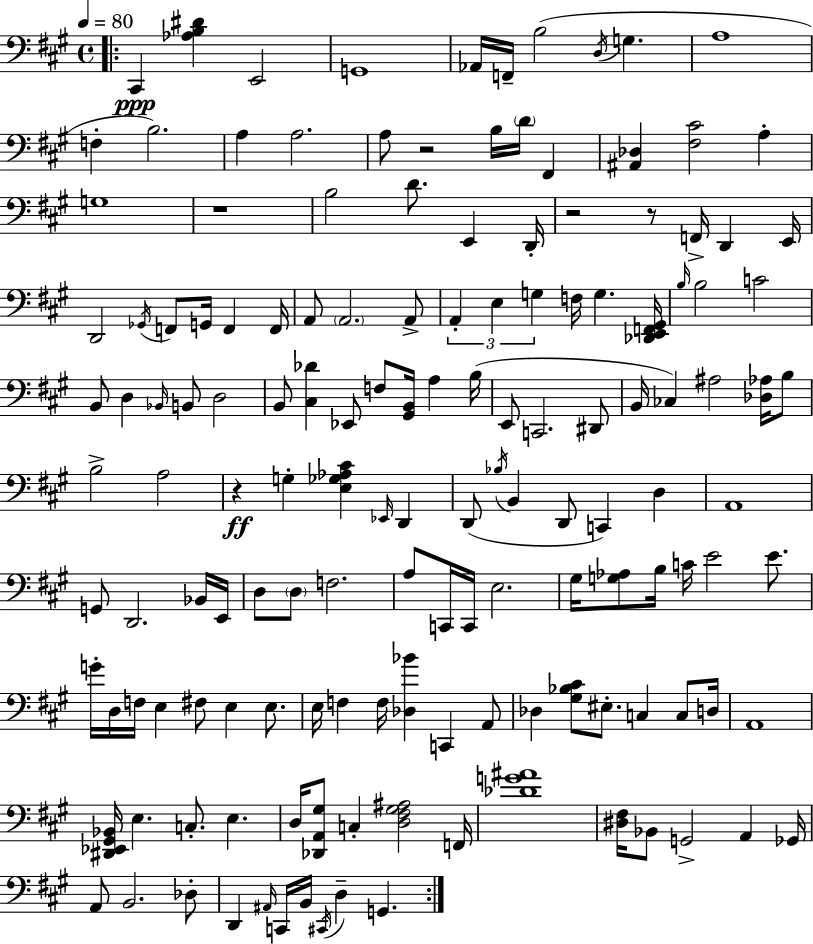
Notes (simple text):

C#2/q [Ab3,B3,D#4]/q E2/h G2/w Ab2/s F2/s B3/h {D3/s} G3/q. A3/w F3/q B3/h. A3/q A3/h. A3/e R/h B3/s D4/s F#2/q [A#2,Db3]/q [F#3,C#4]/h A3/q G3/w R/w B3/h D4/e. E2/q D2/s R/h R/e F2/s D2/q E2/s D2/h {Gb2/s} F2/e G2/s F2/q F2/s A2/e A2/h. A2/e 3(A2/q E3/q G3/q) F3/s G3/q. [Db2,E2,F2,G#2]/s {B3/s} B3/h C4/h B2/e D3/q {Bb2/s} B2/e D3/h B2/e [C#3,Db4]/q Eb2/e F3/e [G#2,B2]/s A3/q B3/s E2/e C2/h. D#2/e B2/s Cb3/q A#3/h [Db3,Ab3]/s B3/e B3/h A3/h R/q G3/q [E3,Gb3,Ab3,C#4]/q {Eb2/s} D2/q D2/e {Bb3/s} B2/q D2/e C2/q D3/q A2/w G2/e D2/h. Bb2/s E2/s D3/e D3/e F3/h. A3/e C2/s C2/s E3/h. G#3/s [G3,Ab3]/e B3/s C4/s E4/h E4/e. G4/s D3/s F3/s E3/q F#3/e E3/q E3/e. E3/s F3/q F3/s [Db3,Bb4]/q C2/q A2/e Db3/q [G#3,Bb3,C#4]/e E#3/e. C3/q C3/e D3/s A2/w [D#2,Eb2,G#2,Bb2]/s E3/q. C3/e. E3/q. D3/s [Db2,A2,G#3]/e C3/q [D3,F#3,G#3,A#3]/h F2/s [Db4,G4,A#4]/w [D#3,F#3]/s Bb2/e G2/h A2/q Gb2/s A2/e B2/h. Db3/e D2/q {A#2/s} C2/s B2/s {C#2/s} D3/q G2/q.